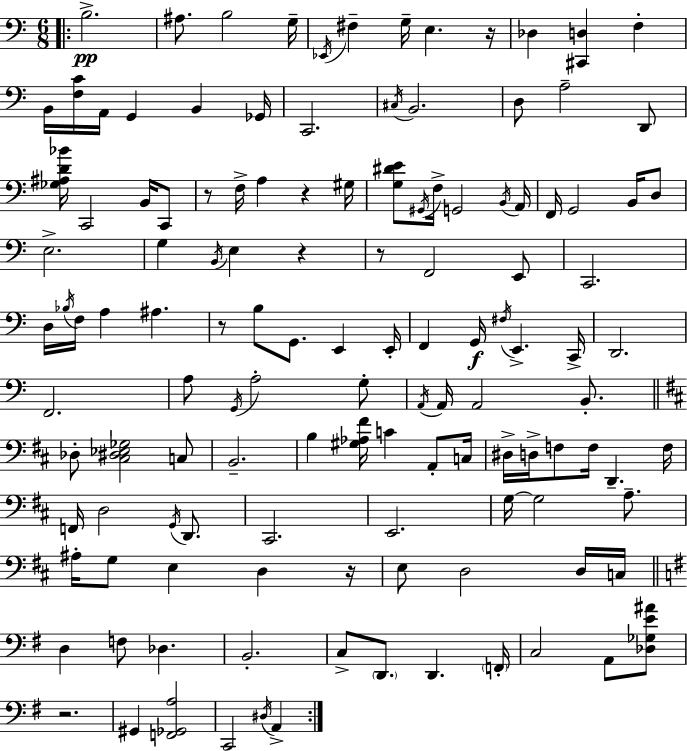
X:1
T:
M:6/8
L:1/8
K:Am clef=bass
|: !pp!!accent!B,6 | ^A,3/2 B,4 !tenuto!G,/2 | {/_E,,/2} !tenuto!^F,2 !tenuto!G,/2 =E,3 z/2 | _D,2 [^C,,=D,]2 .F,2 |
B,,/2 [F,C]/2 A,,/2 G,,2 B,,2 _G,,/2 | C,,6 | {/^C,/2} B,,6 | D, !tenuto!A,4 D,, |
[_G,^A,D_B]/2 C,,4 =B,,/2 C,, | z !accent!F,/2 A,2 z2 ^G,/2 | [G,^DE] {/^G,,/2} !accent!F,/2 =G,,4 {/B,,/2} A,,/2 | F,,/2 G,,4 B,,/2 D, |
!accent!E,6 | G,2 {/B,,/2} E,2 z2 | z F,,4 E,, | C,,6 |
D,/2 {/_B,/2} F,/2 A,2 ^A,3 | z B, G,,3/2 E,,2 .E,,/2 | F,,2 !f!G,,/2 {/^F,/2} !accent!E,,3 !accent!C,,/2 | D,,6 |
F,,6 | A, {/G,,/2} .A,4 .G, | {/A,,/2} A,,/2 A,,4 .B,,3/2 ||
K:Bm clef=bass
._D, [C,^D,_E,_G,]4 =C, | !tenuto!B,,6 | B,2 [^G,_A,F]/2 =C2 .=A,, =C,/2 | !accent!^D,/2 !accent!=D,/2 =F, =F,/2 !tenuto!=D,,3 =F,/2 |
=F,,/2 D,4 {/G,,/2} D,,3/2 | C,,6 | E,,6 | G,/2- G,4 !tenuto!A,3/2 |
.^A,/2 G, E,2 D,2 z/2 | E, D,4 D,/2 =C,/2 ||
K:G clef=bass
D,2 =F, _D,3 | .B,,6 | !accent!C, D,,3/2 D,,3 .=F,,/2 | C,4 A,, [_D,_G,E^A] |
z6 | ^G,,2 [=F,,_G,,A,]4 | C,,4 {/^D,/2} !accent!A,,2 :|